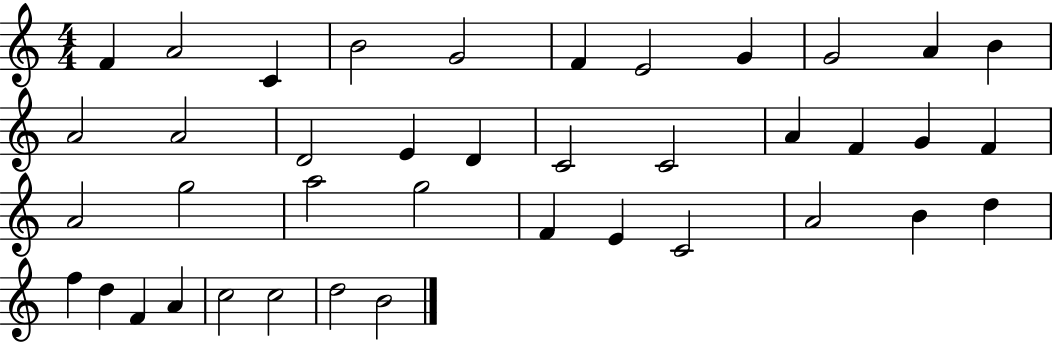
F4/q A4/h C4/q B4/h G4/h F4/q E4/h G4/q G4/h A4/q B4/q A4/h A4/h D4/h E4/q D4/q C4/h C4/h A4/q F4/q G4/q F4/q A4/h G5/h A5/h G5/h F4/q E4/q C4/h A4/h B4/q D5/q F5/q D5/q F4/q A4/q C5/h C5/h D5/h B4/h